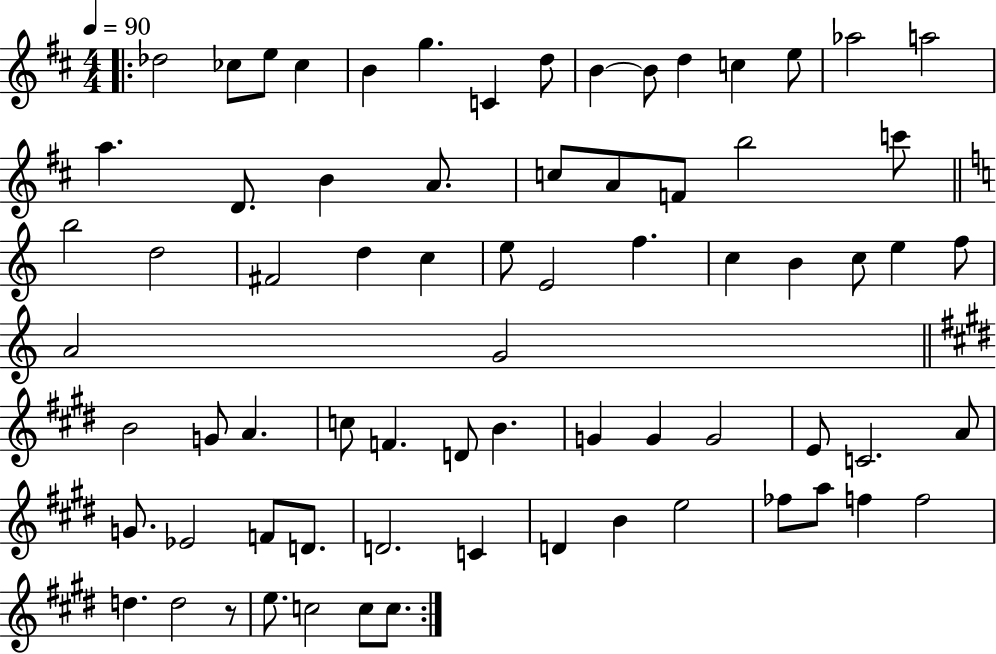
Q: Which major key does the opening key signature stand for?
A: D major